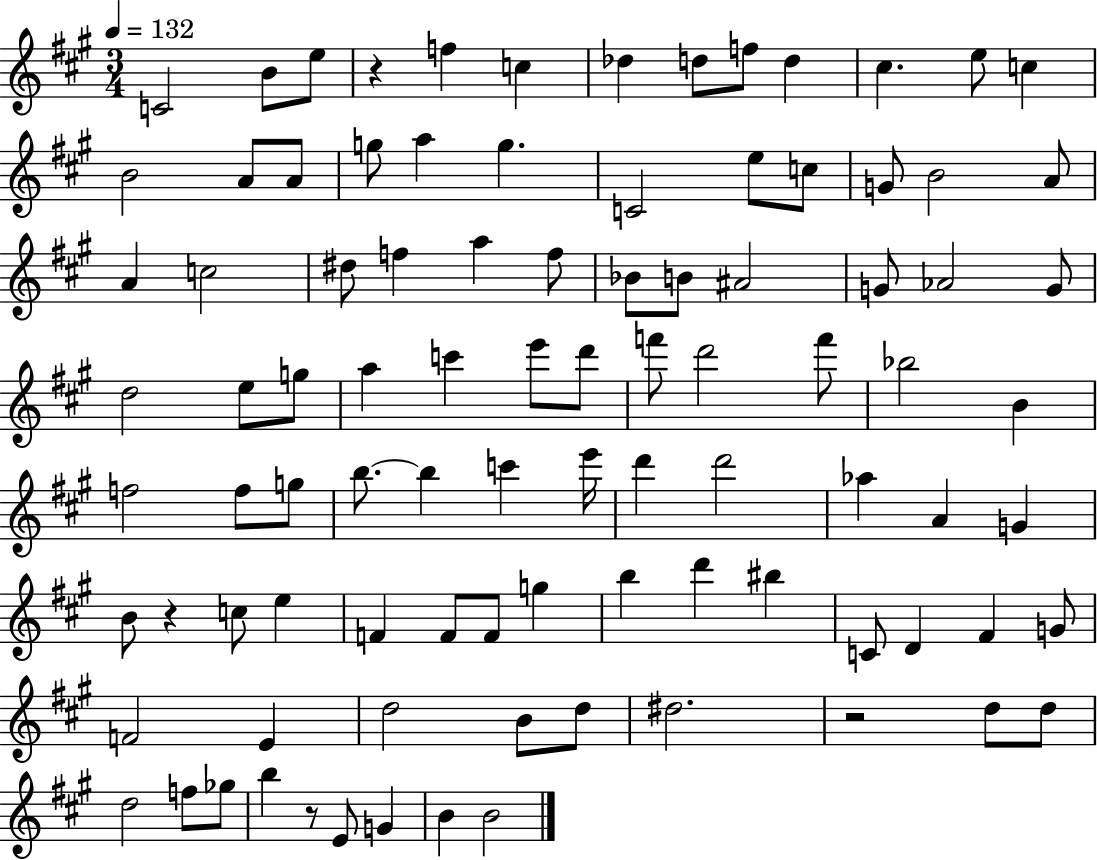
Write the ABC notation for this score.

X:1
T:
M:3/4
L:1/8
Q:1/4=132
K:A
=C4 B e | z2 =f2 =c2 | _d2 =d =f =d2 | c3 e =c2 |
B4 A A | =g a2 =g3 | =C4 e =c | =G B4 A |
A2 =c4 | ^d =f2 a2 =f | _B =B ^A4 | =G _A4 =G |
d4 e =g | a2 =c'2 e' d' | =f' d'4 =f' | _b4 =B2 |
=f4 =f =g | b3/2- b2 =c'2 e'/2 | d'2 d'4 | _a2 =A2 =G2 |
B z2 =c e2 | =F2 =F =F =g2 | b2 d'2 ^b2 | =C D2 F2 =G |
=F4 E2 | d4 B d | ^d6 | z4 d d |
d4 =f _g | b2 z E =G2 | B2 B4 |]